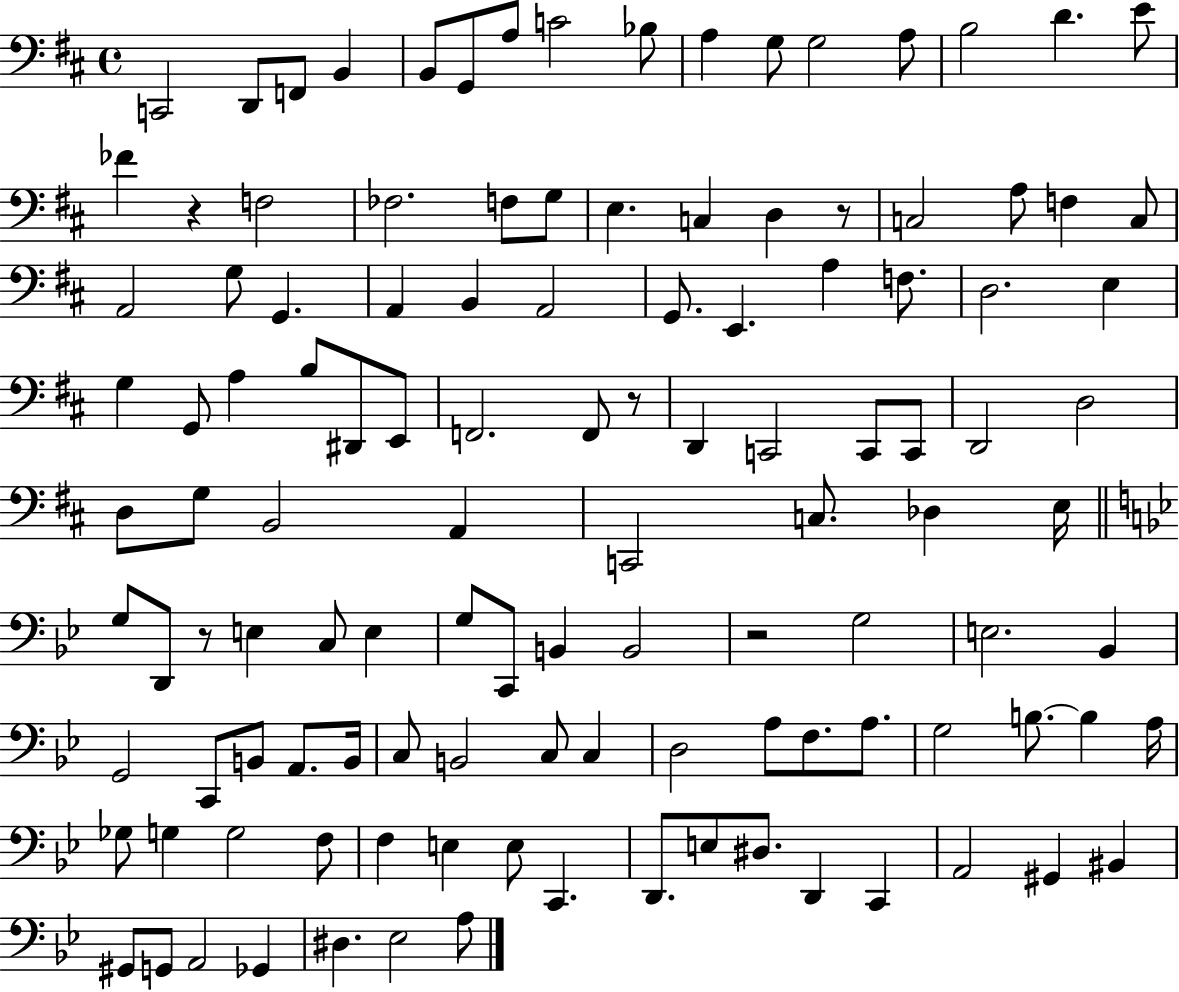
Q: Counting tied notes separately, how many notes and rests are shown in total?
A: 119